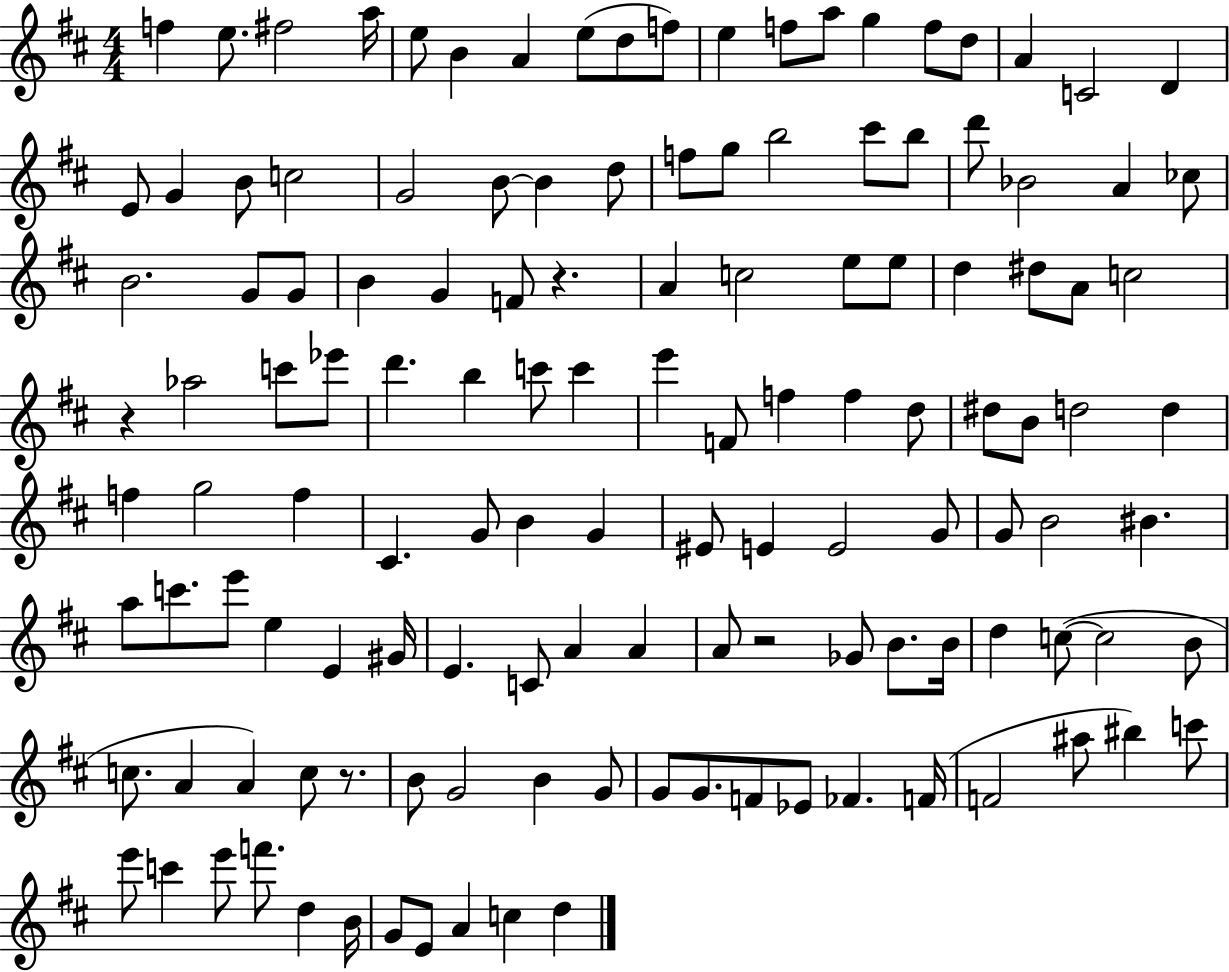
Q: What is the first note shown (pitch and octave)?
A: F5